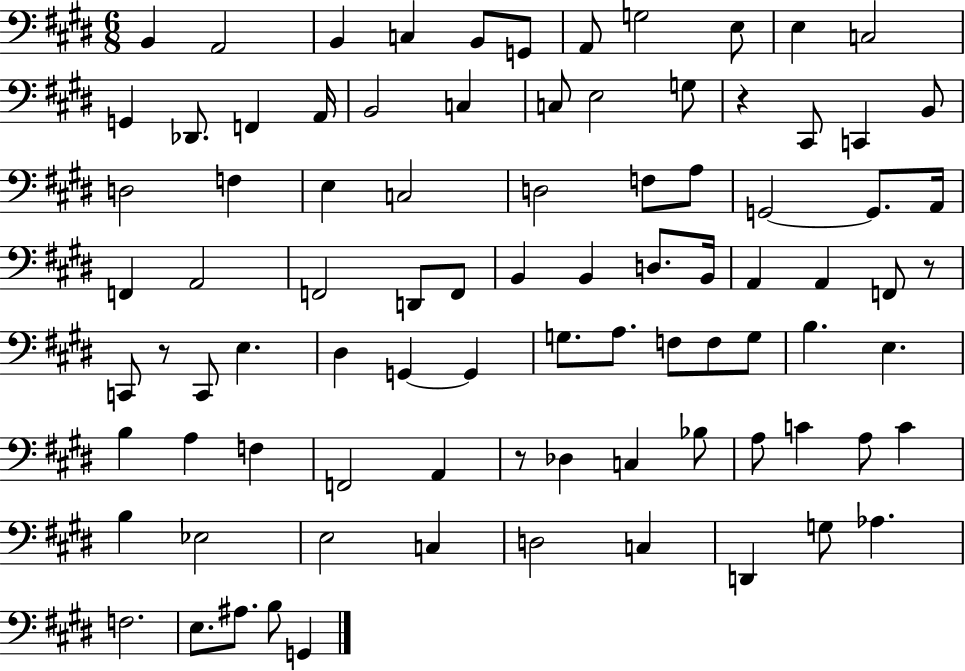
B2/q A2/h B2/q C3/q B2/e G2/e A2/e G3/h E3/e E3/q C3/h G2/q Db2/e. F2/q A2/s B2/h C3/q C3/e E3/h G3/e R/q C#2/e C2/q B2/e D3/h F3/q E3/q C3/h D3/h F3/e A3/e G2/h G2/e. A2/s F2/q A2/h F2/h D2/e F2/e B2/q B2/q D3/e. B2/s A2/q A2/q F2/e R/e C2/e R/e C2/e E3/q. D#3/q G2/q G2/q G3/e. A3/e. F3/e F3/e G3/e B3/q. E3/q. B3/q A3/q F3/q F2/h A2/q R/e Db3/q C3/q Bb3/e A3/e C4/q A3/e C4/q B3/q Eb3/h E3/h C3/q D3/h C3/q D2/q G3/e Ab3/q. F3/h. E3/e. A#3/e. B3/e G2/q